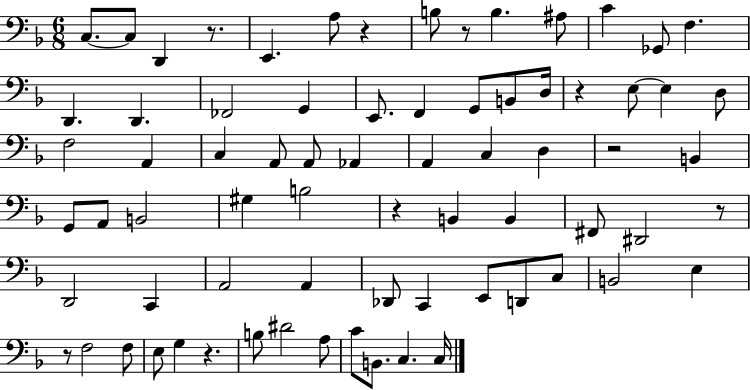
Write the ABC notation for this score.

X:1
T:
M:6/8
L:1/8
K:F clef=bass
C,3/2- C, D,,2 z3/2 | E,,3 A, z2 | =B, z =B,3 ^A, | C2 _G,, F,3 |
D,,3 D,,3 | _F,,4 G,,2 | E,,3/2 F,,2 G,, =B,, D,/2 | z2 E,- E,2 D, |
F,4 A,,2 | C,2 A,, A,, _A,,2 | A,,2 C,2 D,2 | z4 =B,,2 |
G,, A,, =B,,4 | ^G,2 =B,4 | z2 =B,,2 =B,,2 | ^F,, ^D,,4 z |
D,,4 C,,2 | A,,4 A,,2 | _D,, C,,2 E,, =D,, C, | =B,,4 E,2 |
z F,4 F, | E, G,2 z3 | =B, ^D4 A, | C =B,,3/2 C,3 C,/2 |]